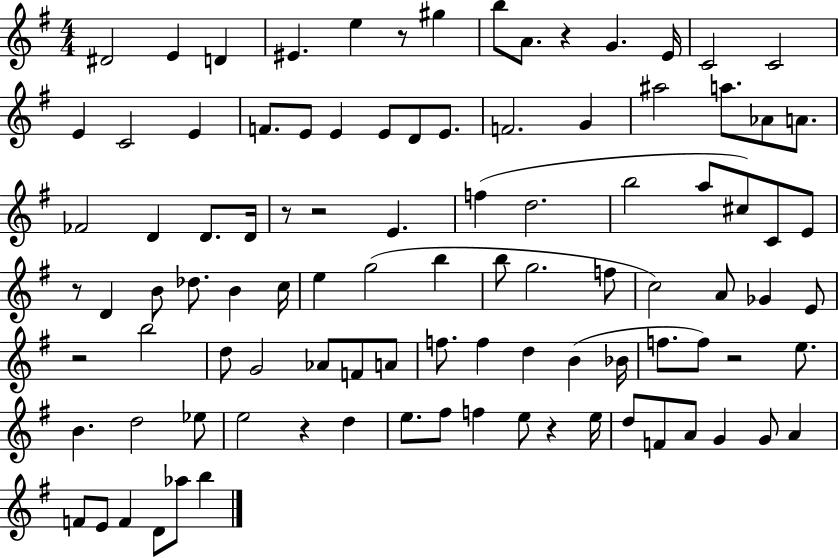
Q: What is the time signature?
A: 4/4